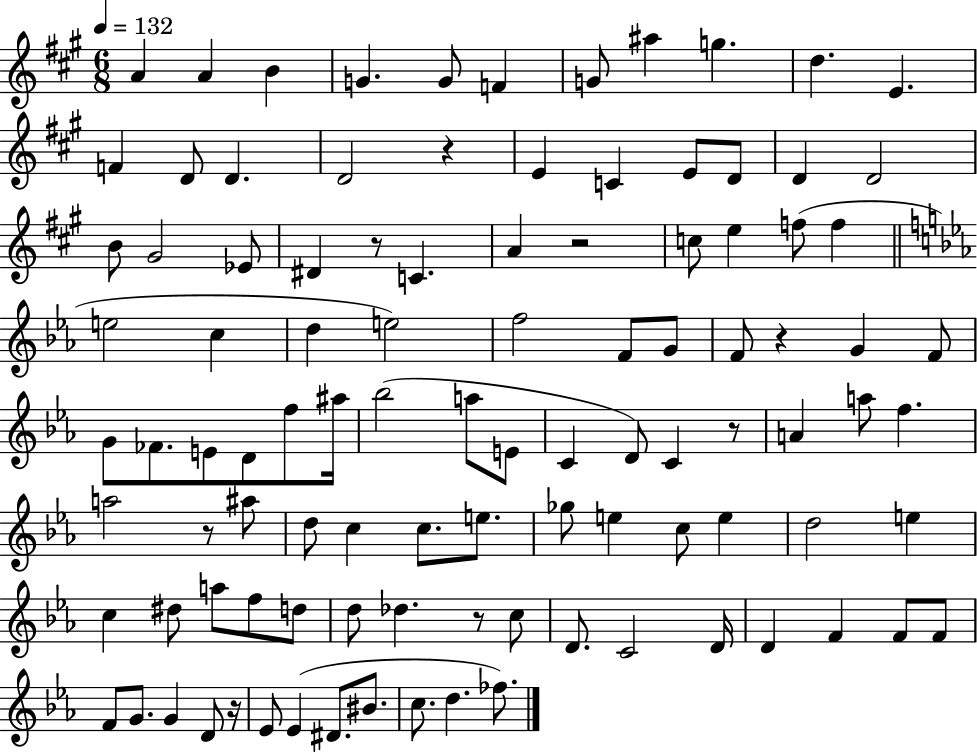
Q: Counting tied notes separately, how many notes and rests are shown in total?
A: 102